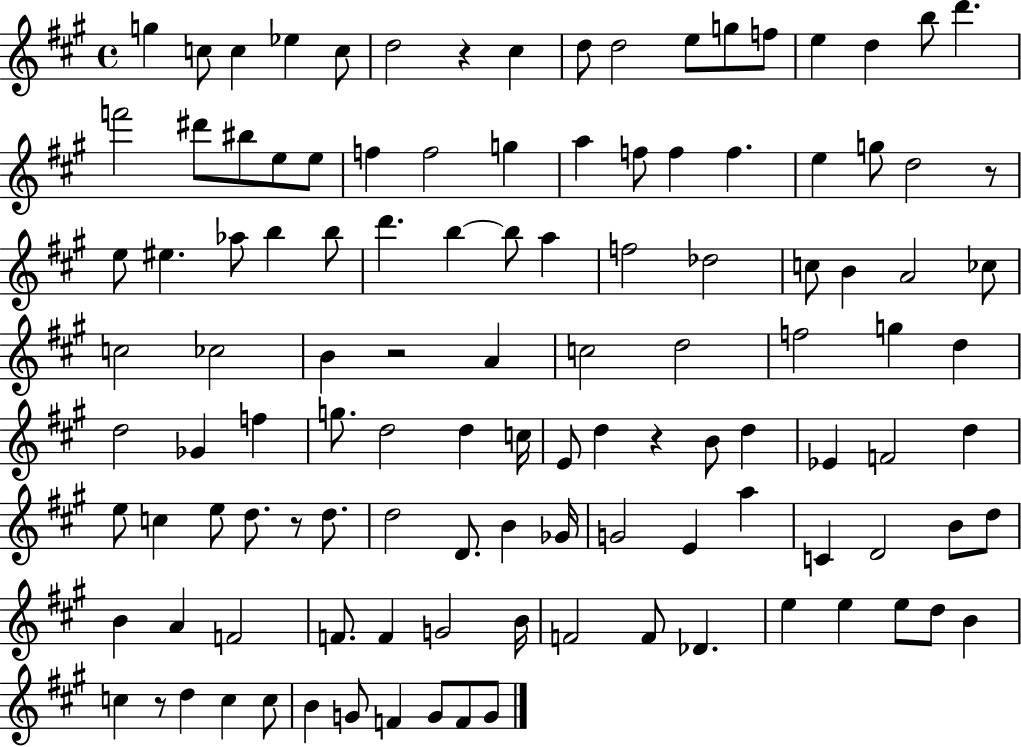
{
  \clef treble
  \time 4/4
  \defaultTimeSignature
  \key a \major
  g''4 c''8 c''4 ees''4 c''8 | d''2 r4 cis''4 | d''8 d''2 e''8 g''8 f''8 | e''4 d''4 b''8 d'''4. | \break f'''2 dis'''8 bis''8 e''8 e''8 | f''4 f''2 g''4 | a''4 f''8 f''4 f''4. | e''4 g''8 d''2 r8 | \break e''8 eis''4. aes''8 b''4 b''8 | d'''4. b''4~ b''8 a''4 | f''2 des''2 | c''8 b'4 a'2 ces''8 | \break c''2 ces''2 | b'4 r2 a'4 | c''2 d''2 | f''2 g''4 d''4 | \break d''2 ges'4 f''4 | g''8. d''2 d''4 c''16 | e'8 d''4 r4 b'8 d''4 | ees'4 f'2 d''4 | \break e''8 c''4 e''8 d''8. r8 d''8. | d''2 d'8. b'4 ges'16 | g'2 e'4 a''4 | c'4 d'2 b'8 d''8 | \break b'4 a'4 f'2 | f'8. f'4 g'2 b'16 | f'2 f'8 des'4. | e''4 e''4 e''8 d''8 b'4 | \break c''4 r8 d''4 c''4 c''8 | b'4 g'8 f'4 g'8 f'8 g'8 | \bar "|."
}